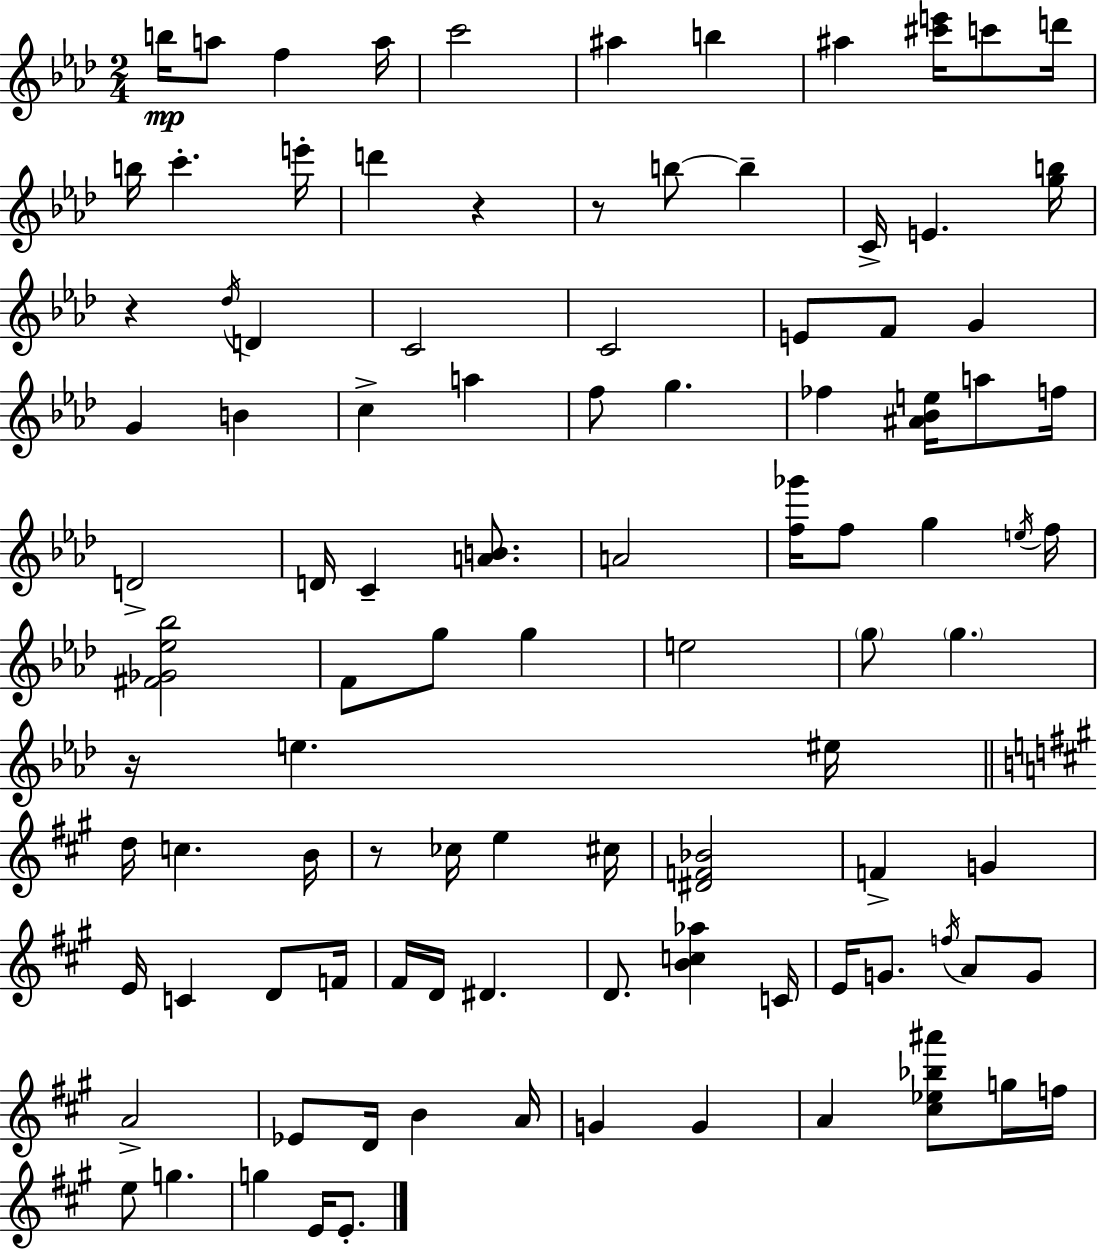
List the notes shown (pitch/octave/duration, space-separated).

B5/s A5/e F5/q A5/s C6/h A#5/q B5/q A#5/q [C#6,E6]/s C6/e D6/s B5/s C6/q. E6/s D6/q R/q R/e B5/e B5/q C4/s E4/q. [G5,B5]/s R/q {Db5/s} D4/q C4/h C4/h E4/e F4/e G4/q G4/q B4/q C5/q A5/q F5/e G5/q. Fb5/q [A#4,Bb4,E5]/s A5/e F5/s D4/h D4/s C4/q [A4,B4]/e. A4/h [F5,Gb6]/s F5/e G5/q {E5/s} F5/s [F#4,Gb4,Eb5,Bb5]/h F4/e G5/e G5/q E5/h G5/e G5/q. R/s E5/q. E#5/s D5/s C5/q. B4/s R/e Cb5/s E5/q C#5/s [D#4,F4,Bb4]/h F4/q G4/q E4/s C4/q D4/e F4/s F#4/s D4/s D#4/q. D4/e. [B4,C5,Ab5]/q C4/s E4/s G4/e. {F5/s} A4/e G4/e A4/h Eb4/e D4/s B4/q A4/s G4/q G4/q A4/q [C#5,Eb5,Bb5,A#6]/e G5/s F5/s E5/e G5/q. G5/q E4/s E4/e.